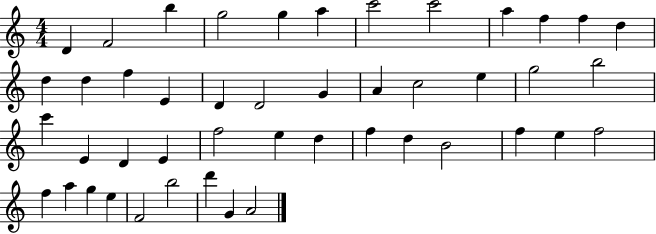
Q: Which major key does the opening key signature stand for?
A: C major